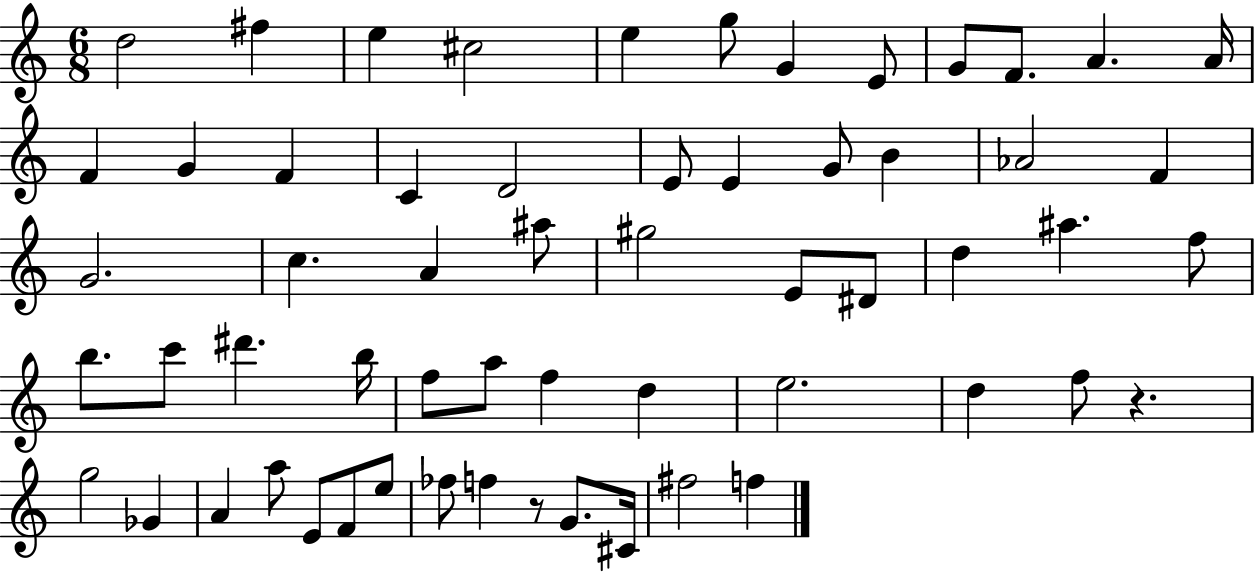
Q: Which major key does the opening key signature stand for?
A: C major